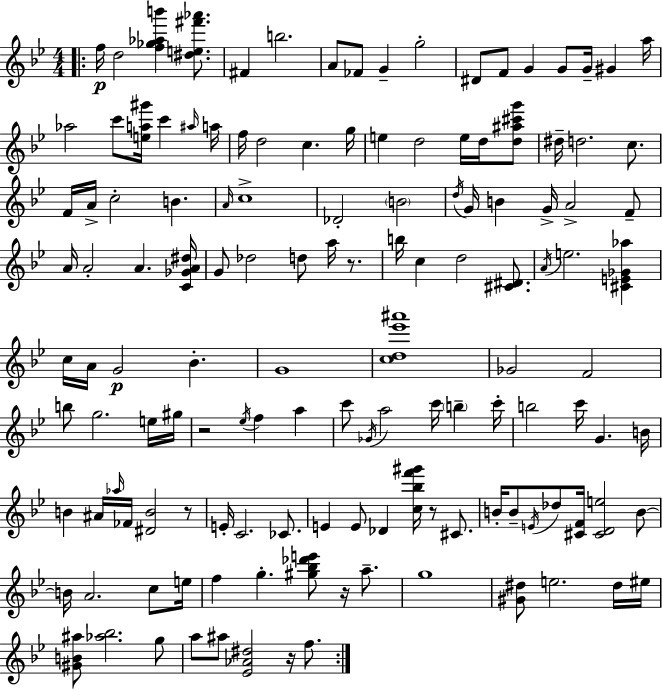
X:1
T:
M:4/4
L:1/8
K:Gm
|: !p!f/2 d4 [f_g_a=b']2 [^d=e^f'_a']3/2 | ^F2 =b6 | A _F !tenuto!G2 .g4 | ^D F G2 G !tenuto!G/2 ^G2 a/2 |
_a4 c' [=e=a^g']/2 c'2 {^a/2} =a/2 | f/2 d4 c3 g/2 | =e2 d4 =e/2 d/2 [d^a^c'g'] | !tenuto!^d/2 =d6 c3/2 |
F/2 !accent!A/2 .c4 =B3 | {A/2} !accent!c8 | ._D4 =B4 | {/d/2} G/2 =B2 !accent!G/2 !accent!A4 !tenuto!F |
A/2 .A4 A3 [C_GA^d]/2 | G _d4 =d a/2 z3/2 | =b/2 c2 d4 [^C^D]3/2 | {/A/2} =e6 [^C=E_G_a]2 |
c/2 A/2 !p!G4 .B3 | G8 | [cde'^a']8 | _G4 F4 |
=b g6 =e/2 ^g/2 | z4 {/e/2} f2 a2 | c' {/_G/2} a4 c'/2 !tenuto!=b2 .c'/2 | =b4 c'/2 G3 =B/2 |
=B2 ^A/2 {_a/2} _F/2 [^D=B]4 z | .=E/2 C6 _C3/2 | =E2 =E _D2 [cbf'^g']/2 z ^C3/2 | .=B/2 !tenuto!=B {/=E/2} _d [^CF]/2 [^C=D=e]4 =B- |
=B/2 A6 c =e/2 | f2 .g3 [^gb_d'=e'] z/2 !tenuto!a3/2 | g8 | [^G^d] =e6 ^d/2 ^e/2 |
[^G=B^a] [_a_b]6 =g | a ^a [E_A^d]4 z/2 f3/2 :|